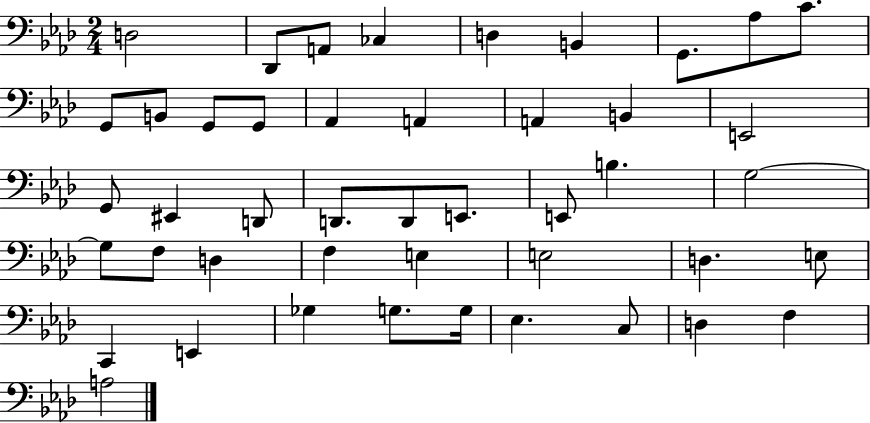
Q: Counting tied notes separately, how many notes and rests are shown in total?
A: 45